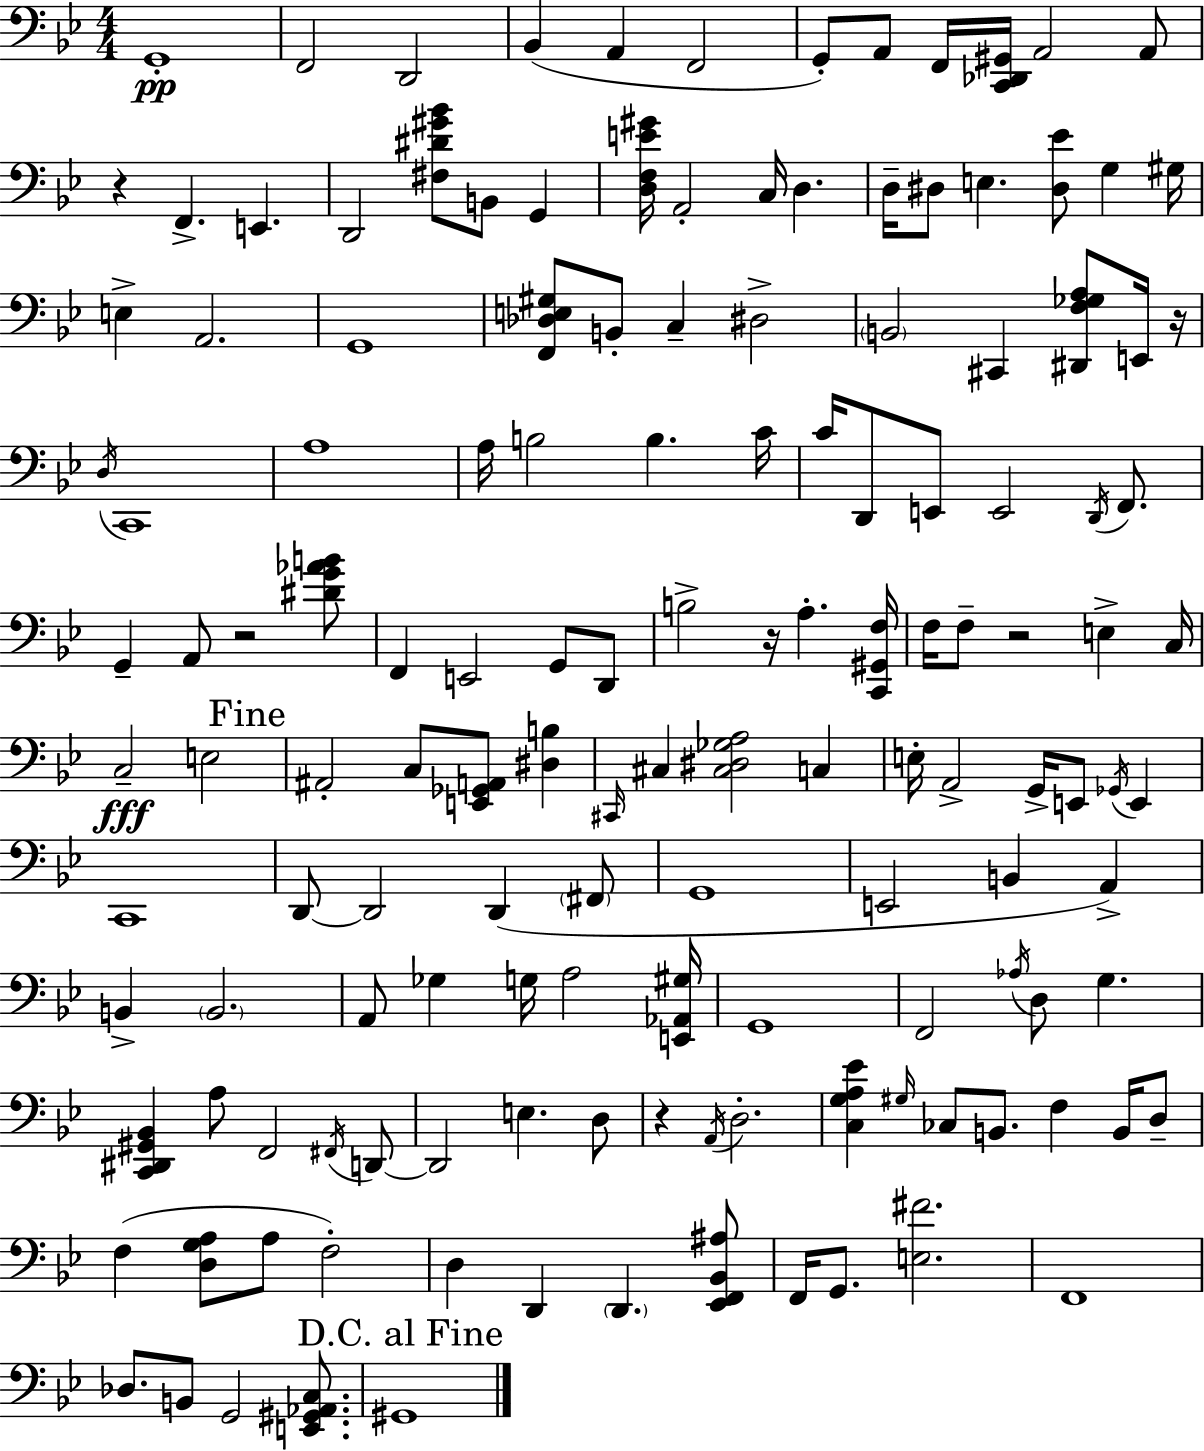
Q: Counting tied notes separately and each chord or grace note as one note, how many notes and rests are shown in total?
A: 143